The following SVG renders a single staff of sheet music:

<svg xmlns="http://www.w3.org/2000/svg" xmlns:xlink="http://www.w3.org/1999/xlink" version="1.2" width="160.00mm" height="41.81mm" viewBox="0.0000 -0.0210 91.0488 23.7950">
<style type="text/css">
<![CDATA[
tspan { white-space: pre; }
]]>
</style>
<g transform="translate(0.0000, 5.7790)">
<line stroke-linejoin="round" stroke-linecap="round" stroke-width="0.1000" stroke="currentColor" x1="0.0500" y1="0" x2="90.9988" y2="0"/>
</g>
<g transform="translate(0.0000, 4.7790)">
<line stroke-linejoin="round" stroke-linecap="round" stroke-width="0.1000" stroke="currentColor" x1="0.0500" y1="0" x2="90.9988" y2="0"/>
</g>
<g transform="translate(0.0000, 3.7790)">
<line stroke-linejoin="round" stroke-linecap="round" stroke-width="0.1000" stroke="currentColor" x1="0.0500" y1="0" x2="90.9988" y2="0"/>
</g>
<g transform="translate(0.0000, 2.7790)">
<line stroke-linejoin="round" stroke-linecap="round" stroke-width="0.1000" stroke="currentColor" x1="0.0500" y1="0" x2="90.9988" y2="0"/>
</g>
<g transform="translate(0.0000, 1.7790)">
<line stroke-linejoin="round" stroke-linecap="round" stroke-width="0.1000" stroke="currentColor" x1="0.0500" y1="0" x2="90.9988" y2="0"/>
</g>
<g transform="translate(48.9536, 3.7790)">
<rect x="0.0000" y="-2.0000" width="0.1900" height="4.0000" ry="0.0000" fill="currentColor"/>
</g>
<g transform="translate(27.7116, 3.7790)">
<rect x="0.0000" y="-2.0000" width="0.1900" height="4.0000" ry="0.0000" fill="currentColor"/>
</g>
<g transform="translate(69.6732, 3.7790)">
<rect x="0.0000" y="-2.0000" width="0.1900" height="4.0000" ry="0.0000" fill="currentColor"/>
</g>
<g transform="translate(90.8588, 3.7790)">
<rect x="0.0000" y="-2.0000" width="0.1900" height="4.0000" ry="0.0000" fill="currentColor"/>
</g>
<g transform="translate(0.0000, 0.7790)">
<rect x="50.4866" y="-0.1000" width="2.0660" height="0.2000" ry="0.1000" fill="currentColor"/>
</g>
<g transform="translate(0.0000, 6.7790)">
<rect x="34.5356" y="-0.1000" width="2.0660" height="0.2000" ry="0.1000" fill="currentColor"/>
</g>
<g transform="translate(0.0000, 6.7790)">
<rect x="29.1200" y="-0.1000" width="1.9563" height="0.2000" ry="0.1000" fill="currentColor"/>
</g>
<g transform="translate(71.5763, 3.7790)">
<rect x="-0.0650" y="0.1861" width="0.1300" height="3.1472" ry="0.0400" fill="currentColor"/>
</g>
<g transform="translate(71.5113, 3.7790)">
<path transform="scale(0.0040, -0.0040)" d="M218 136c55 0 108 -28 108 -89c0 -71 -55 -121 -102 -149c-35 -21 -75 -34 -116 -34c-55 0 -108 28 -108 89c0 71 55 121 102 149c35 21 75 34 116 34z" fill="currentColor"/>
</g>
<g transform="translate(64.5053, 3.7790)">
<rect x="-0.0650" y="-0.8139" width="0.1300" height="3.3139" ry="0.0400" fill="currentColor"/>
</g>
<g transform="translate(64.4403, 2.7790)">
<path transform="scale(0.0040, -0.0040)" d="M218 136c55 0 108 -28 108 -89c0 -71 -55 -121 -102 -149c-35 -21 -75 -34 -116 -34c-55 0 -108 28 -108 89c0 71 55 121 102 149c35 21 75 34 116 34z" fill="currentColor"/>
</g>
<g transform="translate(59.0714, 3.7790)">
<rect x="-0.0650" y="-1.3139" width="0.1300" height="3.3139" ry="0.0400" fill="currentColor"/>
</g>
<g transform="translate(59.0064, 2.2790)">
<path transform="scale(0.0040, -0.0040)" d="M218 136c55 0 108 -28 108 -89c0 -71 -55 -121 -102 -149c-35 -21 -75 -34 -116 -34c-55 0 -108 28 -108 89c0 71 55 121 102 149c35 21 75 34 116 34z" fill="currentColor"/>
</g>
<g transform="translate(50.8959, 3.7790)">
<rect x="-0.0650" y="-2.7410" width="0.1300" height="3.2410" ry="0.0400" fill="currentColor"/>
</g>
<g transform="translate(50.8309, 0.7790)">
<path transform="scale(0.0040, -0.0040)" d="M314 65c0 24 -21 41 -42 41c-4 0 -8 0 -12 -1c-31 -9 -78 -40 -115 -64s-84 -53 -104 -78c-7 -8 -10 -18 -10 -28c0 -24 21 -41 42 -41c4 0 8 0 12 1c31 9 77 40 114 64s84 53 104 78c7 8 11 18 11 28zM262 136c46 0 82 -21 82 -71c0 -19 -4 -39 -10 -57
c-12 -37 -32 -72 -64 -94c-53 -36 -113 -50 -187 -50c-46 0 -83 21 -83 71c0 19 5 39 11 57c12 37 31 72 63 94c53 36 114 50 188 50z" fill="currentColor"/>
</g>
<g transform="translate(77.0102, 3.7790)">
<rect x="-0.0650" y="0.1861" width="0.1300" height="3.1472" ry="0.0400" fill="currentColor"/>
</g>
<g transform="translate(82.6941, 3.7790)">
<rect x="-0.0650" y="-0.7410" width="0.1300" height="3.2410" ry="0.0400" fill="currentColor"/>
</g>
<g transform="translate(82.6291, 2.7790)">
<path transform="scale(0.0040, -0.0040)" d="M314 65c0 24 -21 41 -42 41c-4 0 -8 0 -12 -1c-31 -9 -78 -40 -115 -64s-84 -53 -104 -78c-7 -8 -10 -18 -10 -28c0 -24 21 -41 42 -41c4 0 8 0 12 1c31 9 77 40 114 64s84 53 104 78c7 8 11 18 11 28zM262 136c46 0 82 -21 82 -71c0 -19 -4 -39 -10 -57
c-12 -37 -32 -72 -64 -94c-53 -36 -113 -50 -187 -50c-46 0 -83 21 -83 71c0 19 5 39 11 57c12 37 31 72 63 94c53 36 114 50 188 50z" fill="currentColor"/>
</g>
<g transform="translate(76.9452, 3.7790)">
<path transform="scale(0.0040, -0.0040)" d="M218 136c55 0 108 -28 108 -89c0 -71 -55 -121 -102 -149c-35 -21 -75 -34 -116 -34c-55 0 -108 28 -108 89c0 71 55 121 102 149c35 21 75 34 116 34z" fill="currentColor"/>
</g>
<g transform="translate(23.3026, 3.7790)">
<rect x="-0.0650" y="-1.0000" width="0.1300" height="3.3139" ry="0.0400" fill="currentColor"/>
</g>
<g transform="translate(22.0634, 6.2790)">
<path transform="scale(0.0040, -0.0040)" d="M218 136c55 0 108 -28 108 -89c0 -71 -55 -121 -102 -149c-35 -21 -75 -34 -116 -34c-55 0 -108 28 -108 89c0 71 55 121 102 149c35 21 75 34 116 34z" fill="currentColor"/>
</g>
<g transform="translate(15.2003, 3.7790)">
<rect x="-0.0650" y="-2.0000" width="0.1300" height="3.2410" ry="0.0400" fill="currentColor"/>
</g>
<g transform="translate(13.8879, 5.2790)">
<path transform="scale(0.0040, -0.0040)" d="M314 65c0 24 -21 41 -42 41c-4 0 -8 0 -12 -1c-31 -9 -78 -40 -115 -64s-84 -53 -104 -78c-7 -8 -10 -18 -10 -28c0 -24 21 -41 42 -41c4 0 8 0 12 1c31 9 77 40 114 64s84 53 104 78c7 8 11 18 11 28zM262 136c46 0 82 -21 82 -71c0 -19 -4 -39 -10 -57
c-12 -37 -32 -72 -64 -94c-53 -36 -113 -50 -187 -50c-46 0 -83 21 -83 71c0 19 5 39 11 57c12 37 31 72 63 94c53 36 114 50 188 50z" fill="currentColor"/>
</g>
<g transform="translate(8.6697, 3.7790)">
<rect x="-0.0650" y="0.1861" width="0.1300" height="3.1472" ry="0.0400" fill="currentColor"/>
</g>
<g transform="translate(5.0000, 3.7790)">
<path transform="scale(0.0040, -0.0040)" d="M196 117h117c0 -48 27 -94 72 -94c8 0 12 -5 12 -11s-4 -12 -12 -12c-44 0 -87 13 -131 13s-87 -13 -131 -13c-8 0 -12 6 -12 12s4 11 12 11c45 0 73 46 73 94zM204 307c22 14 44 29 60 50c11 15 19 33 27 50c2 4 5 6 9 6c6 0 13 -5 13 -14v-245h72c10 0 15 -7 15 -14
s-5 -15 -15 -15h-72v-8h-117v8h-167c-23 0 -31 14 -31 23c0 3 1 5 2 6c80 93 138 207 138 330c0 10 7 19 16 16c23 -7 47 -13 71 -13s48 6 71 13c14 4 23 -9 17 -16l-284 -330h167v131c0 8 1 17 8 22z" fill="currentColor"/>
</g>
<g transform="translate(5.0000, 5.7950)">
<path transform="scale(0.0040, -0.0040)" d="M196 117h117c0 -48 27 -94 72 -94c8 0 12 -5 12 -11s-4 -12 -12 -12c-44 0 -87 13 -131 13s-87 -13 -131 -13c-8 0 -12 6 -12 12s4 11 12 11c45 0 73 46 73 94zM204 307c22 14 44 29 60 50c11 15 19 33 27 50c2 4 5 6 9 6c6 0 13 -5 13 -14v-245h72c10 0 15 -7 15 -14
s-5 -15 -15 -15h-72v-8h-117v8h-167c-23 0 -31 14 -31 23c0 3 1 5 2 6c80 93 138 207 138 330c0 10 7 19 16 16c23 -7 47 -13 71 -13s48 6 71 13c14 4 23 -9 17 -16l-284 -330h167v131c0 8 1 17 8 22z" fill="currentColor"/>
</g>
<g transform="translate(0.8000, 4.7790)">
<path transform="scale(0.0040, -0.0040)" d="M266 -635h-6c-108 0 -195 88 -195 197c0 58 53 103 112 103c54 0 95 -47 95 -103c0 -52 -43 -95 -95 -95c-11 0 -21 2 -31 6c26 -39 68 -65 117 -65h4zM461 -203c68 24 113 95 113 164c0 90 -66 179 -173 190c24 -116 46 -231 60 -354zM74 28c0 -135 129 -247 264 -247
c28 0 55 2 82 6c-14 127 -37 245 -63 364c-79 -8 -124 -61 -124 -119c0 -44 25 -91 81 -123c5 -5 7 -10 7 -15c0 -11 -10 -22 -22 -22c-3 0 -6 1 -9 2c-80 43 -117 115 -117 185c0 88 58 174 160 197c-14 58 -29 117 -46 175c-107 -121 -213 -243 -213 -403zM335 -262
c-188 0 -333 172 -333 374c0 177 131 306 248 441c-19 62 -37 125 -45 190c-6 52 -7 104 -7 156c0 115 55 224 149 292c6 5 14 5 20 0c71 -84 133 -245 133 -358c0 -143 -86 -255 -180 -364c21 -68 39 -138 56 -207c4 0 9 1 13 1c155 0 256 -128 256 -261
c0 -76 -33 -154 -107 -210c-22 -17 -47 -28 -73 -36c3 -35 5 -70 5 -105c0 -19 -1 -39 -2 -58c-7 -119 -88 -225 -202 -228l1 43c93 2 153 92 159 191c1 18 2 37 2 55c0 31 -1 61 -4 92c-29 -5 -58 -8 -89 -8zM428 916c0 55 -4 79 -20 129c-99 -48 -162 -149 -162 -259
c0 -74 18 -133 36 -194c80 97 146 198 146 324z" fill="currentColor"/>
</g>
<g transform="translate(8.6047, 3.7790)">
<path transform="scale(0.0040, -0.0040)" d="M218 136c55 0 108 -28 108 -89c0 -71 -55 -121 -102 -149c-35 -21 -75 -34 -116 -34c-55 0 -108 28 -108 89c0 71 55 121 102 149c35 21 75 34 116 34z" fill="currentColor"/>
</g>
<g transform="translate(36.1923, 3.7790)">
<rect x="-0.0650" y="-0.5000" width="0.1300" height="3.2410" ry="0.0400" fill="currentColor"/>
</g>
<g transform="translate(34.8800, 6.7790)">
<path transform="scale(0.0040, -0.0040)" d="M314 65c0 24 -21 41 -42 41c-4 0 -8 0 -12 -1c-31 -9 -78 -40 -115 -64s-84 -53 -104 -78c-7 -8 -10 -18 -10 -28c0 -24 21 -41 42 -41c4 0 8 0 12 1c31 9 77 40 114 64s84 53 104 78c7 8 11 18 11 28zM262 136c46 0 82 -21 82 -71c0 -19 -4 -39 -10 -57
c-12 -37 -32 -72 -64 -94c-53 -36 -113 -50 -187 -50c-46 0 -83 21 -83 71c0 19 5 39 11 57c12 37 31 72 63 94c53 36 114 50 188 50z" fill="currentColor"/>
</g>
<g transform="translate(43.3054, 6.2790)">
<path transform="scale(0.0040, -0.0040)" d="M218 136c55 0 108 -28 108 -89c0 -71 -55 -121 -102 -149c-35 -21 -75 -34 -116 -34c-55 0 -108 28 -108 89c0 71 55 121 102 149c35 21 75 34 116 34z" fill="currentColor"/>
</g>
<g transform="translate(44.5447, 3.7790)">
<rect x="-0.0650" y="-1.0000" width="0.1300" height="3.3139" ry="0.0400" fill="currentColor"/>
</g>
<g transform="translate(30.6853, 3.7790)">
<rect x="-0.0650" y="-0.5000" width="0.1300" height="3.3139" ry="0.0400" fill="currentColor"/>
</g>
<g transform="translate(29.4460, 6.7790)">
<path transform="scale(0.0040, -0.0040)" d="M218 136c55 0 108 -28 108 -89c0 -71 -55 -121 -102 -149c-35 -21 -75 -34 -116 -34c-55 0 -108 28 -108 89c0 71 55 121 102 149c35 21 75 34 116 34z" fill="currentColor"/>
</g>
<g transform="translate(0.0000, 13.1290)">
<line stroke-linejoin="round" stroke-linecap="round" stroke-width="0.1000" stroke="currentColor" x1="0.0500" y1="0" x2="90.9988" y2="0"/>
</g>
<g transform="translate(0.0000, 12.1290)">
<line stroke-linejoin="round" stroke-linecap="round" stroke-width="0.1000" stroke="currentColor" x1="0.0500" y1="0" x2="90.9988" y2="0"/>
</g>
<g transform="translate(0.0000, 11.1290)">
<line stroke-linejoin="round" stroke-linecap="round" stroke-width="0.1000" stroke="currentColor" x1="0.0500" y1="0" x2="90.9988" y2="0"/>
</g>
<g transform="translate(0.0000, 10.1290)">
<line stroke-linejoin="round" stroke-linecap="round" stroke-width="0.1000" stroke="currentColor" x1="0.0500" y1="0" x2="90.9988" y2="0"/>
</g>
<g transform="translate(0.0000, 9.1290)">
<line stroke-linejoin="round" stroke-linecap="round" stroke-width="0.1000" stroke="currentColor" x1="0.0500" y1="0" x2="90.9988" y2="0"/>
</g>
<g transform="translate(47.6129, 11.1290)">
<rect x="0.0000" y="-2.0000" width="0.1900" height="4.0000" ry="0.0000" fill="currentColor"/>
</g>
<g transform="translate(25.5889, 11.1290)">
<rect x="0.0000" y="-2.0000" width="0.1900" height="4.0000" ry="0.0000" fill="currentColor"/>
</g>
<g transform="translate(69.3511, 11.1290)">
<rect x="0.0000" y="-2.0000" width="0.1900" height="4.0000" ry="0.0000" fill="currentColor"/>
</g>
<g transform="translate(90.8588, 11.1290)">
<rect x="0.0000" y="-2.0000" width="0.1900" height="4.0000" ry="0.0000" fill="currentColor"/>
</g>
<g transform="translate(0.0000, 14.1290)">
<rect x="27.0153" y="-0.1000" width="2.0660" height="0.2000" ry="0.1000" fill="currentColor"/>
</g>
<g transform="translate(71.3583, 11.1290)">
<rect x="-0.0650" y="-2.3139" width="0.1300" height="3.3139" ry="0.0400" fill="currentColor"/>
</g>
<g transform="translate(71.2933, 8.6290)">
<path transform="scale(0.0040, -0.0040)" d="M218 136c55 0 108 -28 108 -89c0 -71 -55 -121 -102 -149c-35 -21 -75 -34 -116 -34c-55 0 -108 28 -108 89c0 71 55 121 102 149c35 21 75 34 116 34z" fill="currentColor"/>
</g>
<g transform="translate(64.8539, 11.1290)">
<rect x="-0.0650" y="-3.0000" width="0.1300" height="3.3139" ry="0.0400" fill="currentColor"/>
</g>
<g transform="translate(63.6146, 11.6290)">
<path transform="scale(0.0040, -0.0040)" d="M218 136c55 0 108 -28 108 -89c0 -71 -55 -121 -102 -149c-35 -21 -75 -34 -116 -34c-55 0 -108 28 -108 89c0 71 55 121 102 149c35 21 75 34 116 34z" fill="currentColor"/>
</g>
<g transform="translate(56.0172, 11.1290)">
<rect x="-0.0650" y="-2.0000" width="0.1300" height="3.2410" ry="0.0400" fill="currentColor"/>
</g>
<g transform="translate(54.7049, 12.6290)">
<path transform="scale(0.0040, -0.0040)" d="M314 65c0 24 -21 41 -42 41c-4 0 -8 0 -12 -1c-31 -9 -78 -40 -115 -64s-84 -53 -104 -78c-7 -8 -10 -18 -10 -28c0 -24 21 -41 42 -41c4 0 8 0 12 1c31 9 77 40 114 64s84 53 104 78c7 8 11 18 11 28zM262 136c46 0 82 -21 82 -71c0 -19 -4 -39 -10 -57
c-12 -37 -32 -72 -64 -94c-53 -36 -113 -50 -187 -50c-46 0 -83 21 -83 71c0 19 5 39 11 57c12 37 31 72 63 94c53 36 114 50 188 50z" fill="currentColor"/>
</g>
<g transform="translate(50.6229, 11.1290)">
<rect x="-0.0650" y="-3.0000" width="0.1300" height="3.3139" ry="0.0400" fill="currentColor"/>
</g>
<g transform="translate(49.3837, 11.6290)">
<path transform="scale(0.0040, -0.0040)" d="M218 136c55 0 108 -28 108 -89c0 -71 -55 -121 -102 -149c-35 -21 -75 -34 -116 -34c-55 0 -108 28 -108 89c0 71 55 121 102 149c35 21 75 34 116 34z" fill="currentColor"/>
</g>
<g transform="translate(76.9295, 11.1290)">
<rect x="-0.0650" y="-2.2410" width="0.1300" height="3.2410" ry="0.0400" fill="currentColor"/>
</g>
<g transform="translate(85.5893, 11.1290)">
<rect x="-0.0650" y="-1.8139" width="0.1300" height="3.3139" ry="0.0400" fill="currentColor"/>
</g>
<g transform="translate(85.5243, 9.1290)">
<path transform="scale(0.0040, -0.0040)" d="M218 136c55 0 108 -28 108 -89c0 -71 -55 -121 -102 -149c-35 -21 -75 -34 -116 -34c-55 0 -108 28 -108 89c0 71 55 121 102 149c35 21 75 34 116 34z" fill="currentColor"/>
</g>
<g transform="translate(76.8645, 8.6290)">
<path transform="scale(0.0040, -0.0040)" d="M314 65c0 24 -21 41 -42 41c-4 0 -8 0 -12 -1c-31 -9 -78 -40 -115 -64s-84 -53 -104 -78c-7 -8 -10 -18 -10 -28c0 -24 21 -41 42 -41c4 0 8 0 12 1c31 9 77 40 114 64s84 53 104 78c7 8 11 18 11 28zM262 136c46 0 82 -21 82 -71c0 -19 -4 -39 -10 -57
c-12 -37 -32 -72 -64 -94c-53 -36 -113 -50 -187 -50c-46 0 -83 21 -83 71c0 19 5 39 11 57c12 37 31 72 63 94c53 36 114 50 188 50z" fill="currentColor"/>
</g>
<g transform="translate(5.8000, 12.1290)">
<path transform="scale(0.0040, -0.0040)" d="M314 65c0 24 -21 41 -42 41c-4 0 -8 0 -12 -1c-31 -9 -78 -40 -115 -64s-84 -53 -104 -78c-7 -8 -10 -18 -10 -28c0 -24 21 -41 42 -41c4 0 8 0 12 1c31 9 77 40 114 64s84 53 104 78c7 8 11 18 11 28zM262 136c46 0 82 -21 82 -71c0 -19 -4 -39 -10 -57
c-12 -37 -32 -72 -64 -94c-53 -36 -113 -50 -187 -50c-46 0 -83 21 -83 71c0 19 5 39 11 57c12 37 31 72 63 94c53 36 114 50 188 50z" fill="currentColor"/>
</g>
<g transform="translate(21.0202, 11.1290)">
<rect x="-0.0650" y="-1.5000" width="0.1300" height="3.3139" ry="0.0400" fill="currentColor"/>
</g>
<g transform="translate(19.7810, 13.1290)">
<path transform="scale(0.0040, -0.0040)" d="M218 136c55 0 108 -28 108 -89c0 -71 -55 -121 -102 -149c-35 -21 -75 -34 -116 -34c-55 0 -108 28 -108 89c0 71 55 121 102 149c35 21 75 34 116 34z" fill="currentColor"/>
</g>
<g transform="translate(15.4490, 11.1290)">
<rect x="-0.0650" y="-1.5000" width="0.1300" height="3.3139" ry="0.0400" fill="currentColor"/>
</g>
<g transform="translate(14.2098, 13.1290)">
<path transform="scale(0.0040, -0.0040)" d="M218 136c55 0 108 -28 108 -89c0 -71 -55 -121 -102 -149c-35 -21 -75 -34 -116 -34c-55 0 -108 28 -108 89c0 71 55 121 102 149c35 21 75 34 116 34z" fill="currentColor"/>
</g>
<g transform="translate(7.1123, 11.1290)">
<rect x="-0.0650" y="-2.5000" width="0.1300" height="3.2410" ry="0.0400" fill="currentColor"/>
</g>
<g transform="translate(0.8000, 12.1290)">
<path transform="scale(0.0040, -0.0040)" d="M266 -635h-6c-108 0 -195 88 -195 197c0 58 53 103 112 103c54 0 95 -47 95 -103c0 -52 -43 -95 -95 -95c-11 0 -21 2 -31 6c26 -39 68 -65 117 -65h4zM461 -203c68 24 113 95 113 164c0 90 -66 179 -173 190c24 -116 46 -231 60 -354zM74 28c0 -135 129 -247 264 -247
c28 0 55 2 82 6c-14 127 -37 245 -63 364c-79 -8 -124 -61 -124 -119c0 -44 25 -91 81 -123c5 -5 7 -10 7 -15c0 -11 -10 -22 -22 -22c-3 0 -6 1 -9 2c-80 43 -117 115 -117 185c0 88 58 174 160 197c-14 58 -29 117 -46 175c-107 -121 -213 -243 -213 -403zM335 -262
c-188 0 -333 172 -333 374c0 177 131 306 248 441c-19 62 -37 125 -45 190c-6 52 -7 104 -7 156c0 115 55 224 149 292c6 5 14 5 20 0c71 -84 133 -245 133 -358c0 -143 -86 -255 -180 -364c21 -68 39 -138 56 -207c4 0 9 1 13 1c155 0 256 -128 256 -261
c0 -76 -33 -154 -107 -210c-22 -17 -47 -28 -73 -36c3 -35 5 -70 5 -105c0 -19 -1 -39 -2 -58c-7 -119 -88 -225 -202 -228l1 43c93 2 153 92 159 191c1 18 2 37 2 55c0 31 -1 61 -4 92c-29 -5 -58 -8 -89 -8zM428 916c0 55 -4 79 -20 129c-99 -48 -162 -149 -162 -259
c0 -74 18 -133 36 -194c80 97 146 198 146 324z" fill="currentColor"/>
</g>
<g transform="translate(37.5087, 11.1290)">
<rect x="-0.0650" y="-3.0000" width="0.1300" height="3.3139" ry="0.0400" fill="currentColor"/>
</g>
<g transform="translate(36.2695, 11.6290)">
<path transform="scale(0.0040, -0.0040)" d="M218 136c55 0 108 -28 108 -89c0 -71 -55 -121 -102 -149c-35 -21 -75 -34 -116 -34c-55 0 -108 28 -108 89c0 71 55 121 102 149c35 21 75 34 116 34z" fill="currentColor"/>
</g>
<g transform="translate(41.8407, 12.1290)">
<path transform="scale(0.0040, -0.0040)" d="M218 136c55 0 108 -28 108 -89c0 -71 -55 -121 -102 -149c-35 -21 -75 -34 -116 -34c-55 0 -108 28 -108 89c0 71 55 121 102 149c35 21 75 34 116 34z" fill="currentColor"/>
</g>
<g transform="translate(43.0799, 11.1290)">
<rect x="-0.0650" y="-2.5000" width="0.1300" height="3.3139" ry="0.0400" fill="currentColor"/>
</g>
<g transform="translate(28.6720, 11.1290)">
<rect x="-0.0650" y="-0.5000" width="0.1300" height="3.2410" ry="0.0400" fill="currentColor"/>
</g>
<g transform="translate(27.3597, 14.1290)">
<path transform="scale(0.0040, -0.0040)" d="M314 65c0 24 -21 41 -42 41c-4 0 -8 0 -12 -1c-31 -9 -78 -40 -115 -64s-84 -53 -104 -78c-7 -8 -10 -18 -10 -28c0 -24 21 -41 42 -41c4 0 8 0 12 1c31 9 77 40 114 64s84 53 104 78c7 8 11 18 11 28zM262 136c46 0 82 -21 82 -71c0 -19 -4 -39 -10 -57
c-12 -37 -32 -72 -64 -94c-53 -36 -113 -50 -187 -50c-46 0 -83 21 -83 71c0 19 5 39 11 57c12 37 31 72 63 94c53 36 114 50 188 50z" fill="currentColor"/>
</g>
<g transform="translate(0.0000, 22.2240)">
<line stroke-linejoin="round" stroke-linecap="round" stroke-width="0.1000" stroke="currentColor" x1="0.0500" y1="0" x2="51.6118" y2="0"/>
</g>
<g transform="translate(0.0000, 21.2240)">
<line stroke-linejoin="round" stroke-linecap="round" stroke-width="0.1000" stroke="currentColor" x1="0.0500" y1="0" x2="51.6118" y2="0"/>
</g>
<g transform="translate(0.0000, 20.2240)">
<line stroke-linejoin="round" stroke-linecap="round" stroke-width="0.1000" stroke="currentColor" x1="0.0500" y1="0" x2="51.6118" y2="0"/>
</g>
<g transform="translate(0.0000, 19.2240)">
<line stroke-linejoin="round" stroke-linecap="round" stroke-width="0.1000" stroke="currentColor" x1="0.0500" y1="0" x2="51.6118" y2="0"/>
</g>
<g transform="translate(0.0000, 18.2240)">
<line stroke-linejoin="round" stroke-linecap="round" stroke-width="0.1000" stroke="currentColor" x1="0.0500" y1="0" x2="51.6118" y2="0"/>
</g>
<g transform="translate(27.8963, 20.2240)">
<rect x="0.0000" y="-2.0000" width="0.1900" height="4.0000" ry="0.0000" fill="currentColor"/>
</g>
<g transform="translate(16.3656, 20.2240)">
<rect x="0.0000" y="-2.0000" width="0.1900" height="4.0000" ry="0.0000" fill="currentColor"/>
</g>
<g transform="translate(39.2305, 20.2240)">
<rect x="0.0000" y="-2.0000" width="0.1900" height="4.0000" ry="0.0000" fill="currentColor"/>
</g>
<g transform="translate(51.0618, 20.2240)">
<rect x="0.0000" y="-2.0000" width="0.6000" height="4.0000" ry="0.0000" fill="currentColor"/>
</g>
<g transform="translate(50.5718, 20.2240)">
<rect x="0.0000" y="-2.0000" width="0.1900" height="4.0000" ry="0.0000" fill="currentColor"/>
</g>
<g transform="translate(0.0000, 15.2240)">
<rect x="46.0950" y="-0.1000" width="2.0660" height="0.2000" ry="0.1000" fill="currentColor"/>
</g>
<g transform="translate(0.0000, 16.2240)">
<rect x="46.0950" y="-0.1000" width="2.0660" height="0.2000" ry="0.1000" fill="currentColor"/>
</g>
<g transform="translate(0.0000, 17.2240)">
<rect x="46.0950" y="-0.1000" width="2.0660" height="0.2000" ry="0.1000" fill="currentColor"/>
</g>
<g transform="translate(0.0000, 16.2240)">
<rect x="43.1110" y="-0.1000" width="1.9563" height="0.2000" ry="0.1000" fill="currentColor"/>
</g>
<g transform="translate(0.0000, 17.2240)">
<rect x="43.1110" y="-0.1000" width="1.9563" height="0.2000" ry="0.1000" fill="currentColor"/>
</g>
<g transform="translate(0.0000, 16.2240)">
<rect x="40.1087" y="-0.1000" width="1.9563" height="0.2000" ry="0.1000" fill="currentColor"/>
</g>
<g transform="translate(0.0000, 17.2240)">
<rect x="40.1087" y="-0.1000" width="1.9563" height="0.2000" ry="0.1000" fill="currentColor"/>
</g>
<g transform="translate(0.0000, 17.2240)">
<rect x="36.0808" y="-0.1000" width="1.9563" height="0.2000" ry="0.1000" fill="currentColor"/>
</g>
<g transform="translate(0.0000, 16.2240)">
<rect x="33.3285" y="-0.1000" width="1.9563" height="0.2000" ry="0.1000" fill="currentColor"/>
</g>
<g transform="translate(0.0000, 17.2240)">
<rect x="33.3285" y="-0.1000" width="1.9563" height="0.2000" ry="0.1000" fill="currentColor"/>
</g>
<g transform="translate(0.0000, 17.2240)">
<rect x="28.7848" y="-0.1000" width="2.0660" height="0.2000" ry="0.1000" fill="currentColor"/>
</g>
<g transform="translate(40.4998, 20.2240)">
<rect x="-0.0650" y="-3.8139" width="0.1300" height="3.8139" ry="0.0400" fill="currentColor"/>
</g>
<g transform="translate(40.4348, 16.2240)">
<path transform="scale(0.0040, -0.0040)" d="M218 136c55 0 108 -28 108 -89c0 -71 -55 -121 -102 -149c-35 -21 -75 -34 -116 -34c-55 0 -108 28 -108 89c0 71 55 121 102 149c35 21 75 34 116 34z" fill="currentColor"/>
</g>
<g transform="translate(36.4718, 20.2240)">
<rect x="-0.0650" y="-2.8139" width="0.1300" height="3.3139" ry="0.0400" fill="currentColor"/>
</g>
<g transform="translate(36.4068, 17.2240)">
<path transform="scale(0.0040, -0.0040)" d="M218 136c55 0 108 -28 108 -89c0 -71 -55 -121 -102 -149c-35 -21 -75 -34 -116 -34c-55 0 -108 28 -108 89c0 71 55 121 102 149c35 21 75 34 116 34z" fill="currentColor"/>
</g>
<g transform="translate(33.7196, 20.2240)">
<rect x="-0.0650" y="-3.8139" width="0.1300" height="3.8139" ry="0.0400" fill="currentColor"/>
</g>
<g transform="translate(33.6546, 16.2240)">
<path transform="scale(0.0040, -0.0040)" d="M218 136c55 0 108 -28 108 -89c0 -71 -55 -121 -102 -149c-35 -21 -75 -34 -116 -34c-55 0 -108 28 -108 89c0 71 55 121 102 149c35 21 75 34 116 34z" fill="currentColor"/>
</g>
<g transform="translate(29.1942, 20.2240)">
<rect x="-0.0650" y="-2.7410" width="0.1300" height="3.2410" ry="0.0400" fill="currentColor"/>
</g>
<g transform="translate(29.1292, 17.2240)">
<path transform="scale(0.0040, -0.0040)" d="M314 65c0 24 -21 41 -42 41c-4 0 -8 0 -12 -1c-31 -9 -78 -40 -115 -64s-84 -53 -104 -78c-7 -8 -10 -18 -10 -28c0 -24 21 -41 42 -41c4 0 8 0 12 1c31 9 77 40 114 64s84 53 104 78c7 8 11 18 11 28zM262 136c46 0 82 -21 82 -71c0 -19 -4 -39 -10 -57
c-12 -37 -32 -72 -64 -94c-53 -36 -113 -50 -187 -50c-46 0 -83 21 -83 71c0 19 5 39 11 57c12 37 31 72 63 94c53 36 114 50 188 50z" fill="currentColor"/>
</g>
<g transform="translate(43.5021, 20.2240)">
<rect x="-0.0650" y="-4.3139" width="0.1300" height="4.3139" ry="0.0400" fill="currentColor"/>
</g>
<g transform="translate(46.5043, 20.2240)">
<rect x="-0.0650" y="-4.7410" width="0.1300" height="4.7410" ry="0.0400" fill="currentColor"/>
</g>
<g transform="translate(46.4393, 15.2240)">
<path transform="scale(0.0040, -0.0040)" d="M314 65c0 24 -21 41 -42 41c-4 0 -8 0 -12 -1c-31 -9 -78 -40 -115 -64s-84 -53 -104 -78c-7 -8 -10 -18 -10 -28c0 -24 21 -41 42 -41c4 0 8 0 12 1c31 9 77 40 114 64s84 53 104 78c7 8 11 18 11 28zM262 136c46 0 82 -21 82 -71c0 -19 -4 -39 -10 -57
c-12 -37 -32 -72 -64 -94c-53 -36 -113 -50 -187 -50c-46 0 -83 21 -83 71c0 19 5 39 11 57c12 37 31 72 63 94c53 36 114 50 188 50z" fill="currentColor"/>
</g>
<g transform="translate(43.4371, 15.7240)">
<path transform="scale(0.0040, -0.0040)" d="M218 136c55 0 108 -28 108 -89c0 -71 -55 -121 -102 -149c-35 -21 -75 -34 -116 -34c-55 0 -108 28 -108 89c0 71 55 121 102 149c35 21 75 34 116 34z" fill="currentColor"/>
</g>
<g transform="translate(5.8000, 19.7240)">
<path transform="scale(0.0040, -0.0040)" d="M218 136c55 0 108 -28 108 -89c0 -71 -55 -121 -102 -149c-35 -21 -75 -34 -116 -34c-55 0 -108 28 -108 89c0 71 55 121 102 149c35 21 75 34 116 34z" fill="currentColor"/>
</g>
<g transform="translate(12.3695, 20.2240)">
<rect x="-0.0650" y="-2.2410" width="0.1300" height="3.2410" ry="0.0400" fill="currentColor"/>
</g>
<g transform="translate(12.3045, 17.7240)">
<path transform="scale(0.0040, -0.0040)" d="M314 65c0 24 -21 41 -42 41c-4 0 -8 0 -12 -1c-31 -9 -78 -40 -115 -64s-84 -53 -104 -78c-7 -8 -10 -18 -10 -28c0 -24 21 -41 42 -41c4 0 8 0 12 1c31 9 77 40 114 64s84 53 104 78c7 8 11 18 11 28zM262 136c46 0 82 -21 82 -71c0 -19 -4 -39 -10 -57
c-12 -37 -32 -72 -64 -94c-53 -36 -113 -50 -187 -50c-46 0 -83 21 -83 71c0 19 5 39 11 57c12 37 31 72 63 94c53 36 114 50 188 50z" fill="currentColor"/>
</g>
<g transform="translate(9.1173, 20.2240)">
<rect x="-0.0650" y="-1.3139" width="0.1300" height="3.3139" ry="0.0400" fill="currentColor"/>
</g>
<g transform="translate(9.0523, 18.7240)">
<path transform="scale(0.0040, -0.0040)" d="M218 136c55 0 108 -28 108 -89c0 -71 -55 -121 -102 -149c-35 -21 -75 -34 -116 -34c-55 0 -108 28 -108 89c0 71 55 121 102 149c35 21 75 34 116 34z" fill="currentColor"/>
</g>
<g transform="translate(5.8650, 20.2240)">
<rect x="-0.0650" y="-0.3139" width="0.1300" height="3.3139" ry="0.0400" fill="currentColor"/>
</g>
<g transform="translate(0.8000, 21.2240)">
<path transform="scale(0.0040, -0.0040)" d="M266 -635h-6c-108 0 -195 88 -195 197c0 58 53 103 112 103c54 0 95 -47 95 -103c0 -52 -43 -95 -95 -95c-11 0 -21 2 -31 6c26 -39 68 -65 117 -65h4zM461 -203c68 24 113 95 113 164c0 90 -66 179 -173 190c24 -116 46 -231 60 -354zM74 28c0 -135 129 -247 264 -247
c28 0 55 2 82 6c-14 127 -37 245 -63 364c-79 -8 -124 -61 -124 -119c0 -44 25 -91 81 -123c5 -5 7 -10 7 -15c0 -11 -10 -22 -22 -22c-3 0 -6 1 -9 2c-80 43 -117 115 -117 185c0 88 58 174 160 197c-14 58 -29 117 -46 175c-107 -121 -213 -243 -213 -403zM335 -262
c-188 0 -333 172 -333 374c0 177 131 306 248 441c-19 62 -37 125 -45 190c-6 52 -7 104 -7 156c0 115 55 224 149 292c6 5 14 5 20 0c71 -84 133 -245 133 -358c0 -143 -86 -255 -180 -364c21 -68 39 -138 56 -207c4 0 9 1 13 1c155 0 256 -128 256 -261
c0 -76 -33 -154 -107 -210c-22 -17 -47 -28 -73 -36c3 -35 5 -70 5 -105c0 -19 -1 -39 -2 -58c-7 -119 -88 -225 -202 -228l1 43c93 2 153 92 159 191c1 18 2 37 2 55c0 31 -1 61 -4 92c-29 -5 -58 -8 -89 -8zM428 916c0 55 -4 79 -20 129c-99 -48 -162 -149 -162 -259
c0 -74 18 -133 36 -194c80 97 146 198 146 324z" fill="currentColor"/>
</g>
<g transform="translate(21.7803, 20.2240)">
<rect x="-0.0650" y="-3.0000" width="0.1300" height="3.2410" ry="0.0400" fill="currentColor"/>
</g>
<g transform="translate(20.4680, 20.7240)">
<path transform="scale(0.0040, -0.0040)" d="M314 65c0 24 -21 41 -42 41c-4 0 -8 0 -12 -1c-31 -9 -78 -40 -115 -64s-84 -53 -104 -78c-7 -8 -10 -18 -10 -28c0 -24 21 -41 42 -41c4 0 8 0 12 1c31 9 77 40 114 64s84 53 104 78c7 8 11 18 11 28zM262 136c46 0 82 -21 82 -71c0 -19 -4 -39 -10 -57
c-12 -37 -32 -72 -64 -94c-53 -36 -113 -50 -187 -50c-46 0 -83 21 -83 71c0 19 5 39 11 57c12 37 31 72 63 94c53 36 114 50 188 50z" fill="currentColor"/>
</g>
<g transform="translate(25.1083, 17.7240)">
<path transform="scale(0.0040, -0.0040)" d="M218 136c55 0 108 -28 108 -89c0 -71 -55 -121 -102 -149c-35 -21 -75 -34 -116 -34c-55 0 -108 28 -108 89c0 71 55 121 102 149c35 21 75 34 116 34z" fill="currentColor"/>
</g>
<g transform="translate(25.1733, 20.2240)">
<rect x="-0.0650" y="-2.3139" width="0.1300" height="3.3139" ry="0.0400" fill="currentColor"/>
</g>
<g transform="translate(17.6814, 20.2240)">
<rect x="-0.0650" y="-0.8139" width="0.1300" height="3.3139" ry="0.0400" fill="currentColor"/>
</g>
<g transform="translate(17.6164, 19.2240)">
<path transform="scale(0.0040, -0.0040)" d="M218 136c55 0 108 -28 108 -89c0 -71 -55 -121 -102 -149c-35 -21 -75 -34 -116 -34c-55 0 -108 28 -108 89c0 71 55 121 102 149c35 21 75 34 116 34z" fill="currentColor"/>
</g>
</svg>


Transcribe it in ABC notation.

X:1
T:
M:4/4
L:1/8
K:C
B2 F4 D2 | C2 C4 D2 | a4 e2 d2 | B2 B2 d4 |
G4 E2 E2 | C4 A2 G2 | A2 F4 A2 | g2 g4 f2 |
c2 e2 g4 | d2 A4 g2 | a4 c'2 a2 | c'2 d'2 e'4 |]